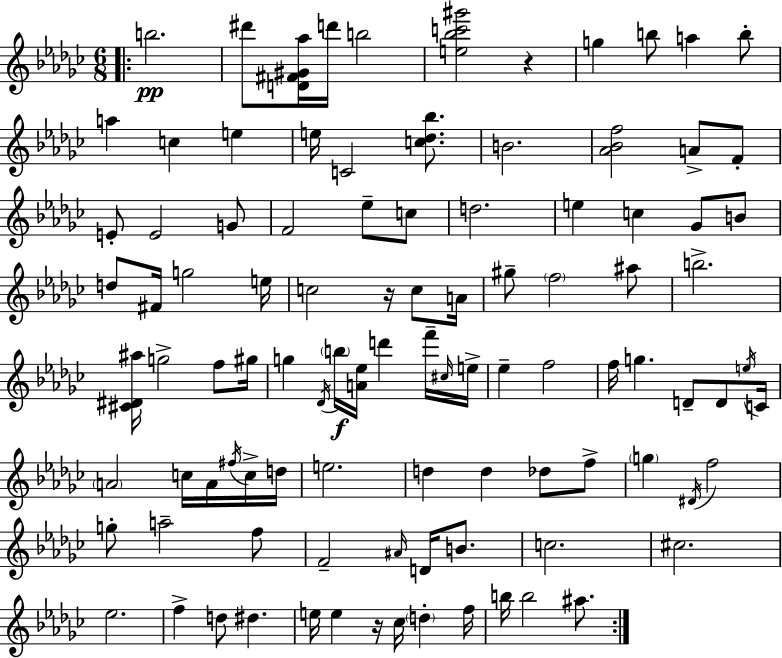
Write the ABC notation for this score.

X:1
T:
M:6/8
L:1/8
K:Ebm
|: !pp!=b6 | ^d' [=D^F^Ga]/2 =d'/2 =b4 | [=eb=c'^g']4 z2 | =g2 =b =a2 .=b |
=a2 =c2 =e2 | =e/2 =C4 [=cdb]3/2 | =B6 | [ABf]4 !accent!=A .F |
.=E =E4 =G | F4 !tenuto!e =c | =d6 | =e2 =c2 G =B |
=d ^F/2 =g4 =e/2 | =c4 z/2 =c =A/2 | !tenuto!^g f4 ^a | !accent!=b6 |
[^C^D^a]/2 !accent!=g4 f ^g/2 | =g2 {/D/2} !f!=b/2 [=Ae]/2 =d'2 !tenuto!f'/2 {^c/2} !accent!=e/2 | !tenuto!e2 f4 | f/2 =g3 !tenuto!=D =D {/=e/2} =C/2 |
=A4 =c/2 =A/2 {/^f/2} !accent!=c/2 =d/2 | =e6 | =d2 =d2 _d !accent!f | =g2 {/^D/2} f4 |
.=g !tenuto!=a4 f | !tenuto!F4 {^A/2} =D/2 =B3/2 | =c6 | ^c6 |
e6 | !accent!f2 =d ^d3 | =e/2 =e2 z/2 c/2 .=d2 f/2 | =b/2 =b4 ^a3/2 :|